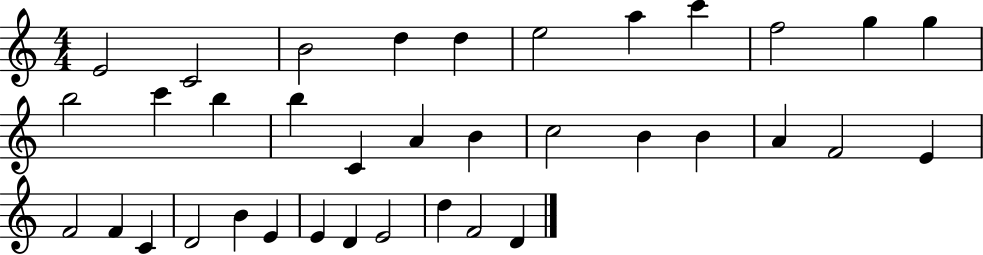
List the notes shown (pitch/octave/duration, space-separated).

E4/h C4/h B4/h D5/q D5/q E5/h A5/q C6/q F5/h G5/q G5/q B5/h C6/q B5/q B5/q C4/q A4/q B4/q C5/h B4/q B4/q A4/q F4/h E4/q F4/h F4/q C4/q D4/h B4/q E4/q E4/q D4/q E4/h D5/q F4/h D4/q